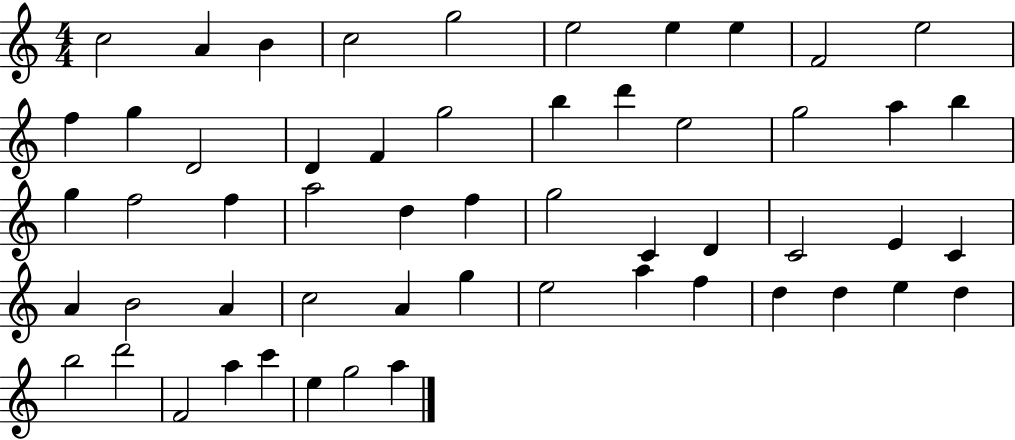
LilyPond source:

{
  \clef treble
  \numericTimeSignature
  \time 4/4
  \key c \major
  c''2 a'4 b'4 | c''2 g''2 | e''2 e''4 e''4 | f'2 e''2 | \break f''4 g''4 d'2 | d'4 f'4 g''2 | b''4 d'''4 e''2 | g''2 a''4 b''4 | \break g''4 f''2 f''4 | a''2 d''4 f''4 | g''2 c'4 d'4 | c'2 e'4 c'4 | \break a'4 b'2 a'4 | c''2 a'4 g''4 | e''2 a''4 f''4 | d''4 d''4 e''4 d''4 | \break b''2 d'''2 | f'2 a''4 c'''4 | e''4 g''2 a''4 | \bar "|."
}